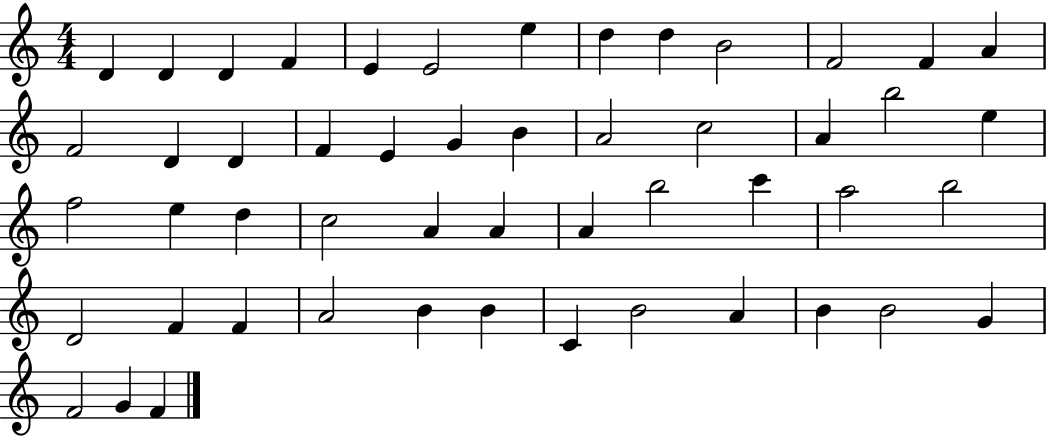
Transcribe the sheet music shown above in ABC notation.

X:1
T:
M:4/4
L:1/8
K:C
D2 D2 D2 F2 | E2 E4 e2 | d2 d2 B4 | F4 F2 A2 |
F4 D2 D2 | F2 E2 G2 B2 | A4 c4 | A2 b4 e2 |
f4 e2 d2 | c4 A2 A2 | A2 b4 c'2 | a4 b4 |
D4 F2 F2 | A4 B2 B2 | C2 B4 A2 | B2 B4 G2 |
F4 G2 F2 |]